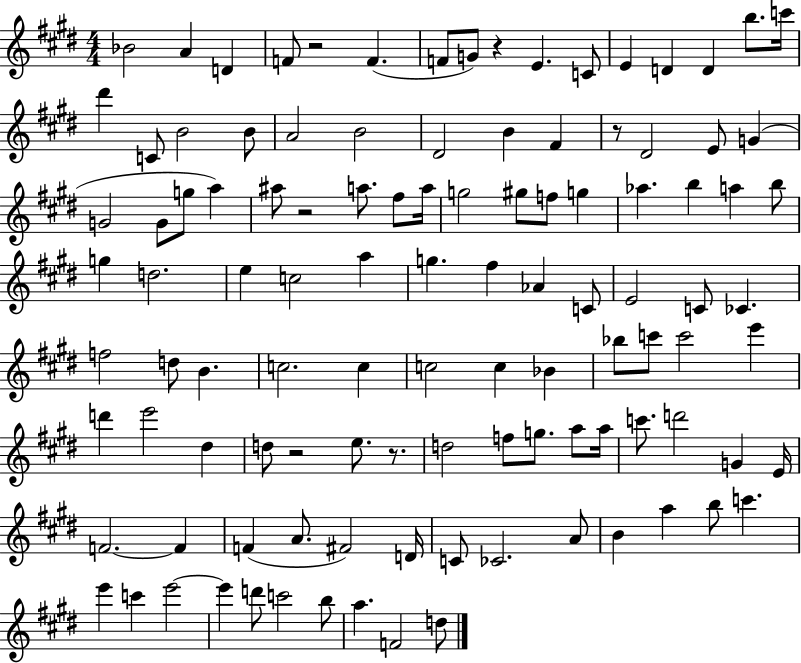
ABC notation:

X:1
T:
M:4/4
L:1/8
K:E
_B4 A2 =D2 | =F z4 (=F3 | =F =G) z2 E3 =C | E2 =D2 =D2 b3/2 =c'/2 |
d'2 =C B4 B | A4 B4 | D4 B2 F2 | z D4 E (=G2 |
=G4 =G =g a2) | ^a z4 =a3/2 f =a/2 | =g4 ^g =f =g2 | _a3 b2 =a2 b |
=g2 =d6 | e2 =c4 a2 | =g3 f2 _A2 =C | E4 =C _C3 |
=f4 =d B3 | =c6 =c2 | =c4 =c2 _B2 | _b =c' =c'4 e'2 |
=d'2 e'4 ^d2 | =d z4 e3/2 z3/2 | =d4 =f =g3/2 a a/2 | =c'3/2 =d'4 =G2 E/2 |
=F6- =F2 | (=F2 A3/2 ^F4) =D/2 | =C _C6 A | B2 a2 b =c'3 |
e'2 =c'2 e'4- | e'2 =d' =c'4 b | a3 =F4 =d |]